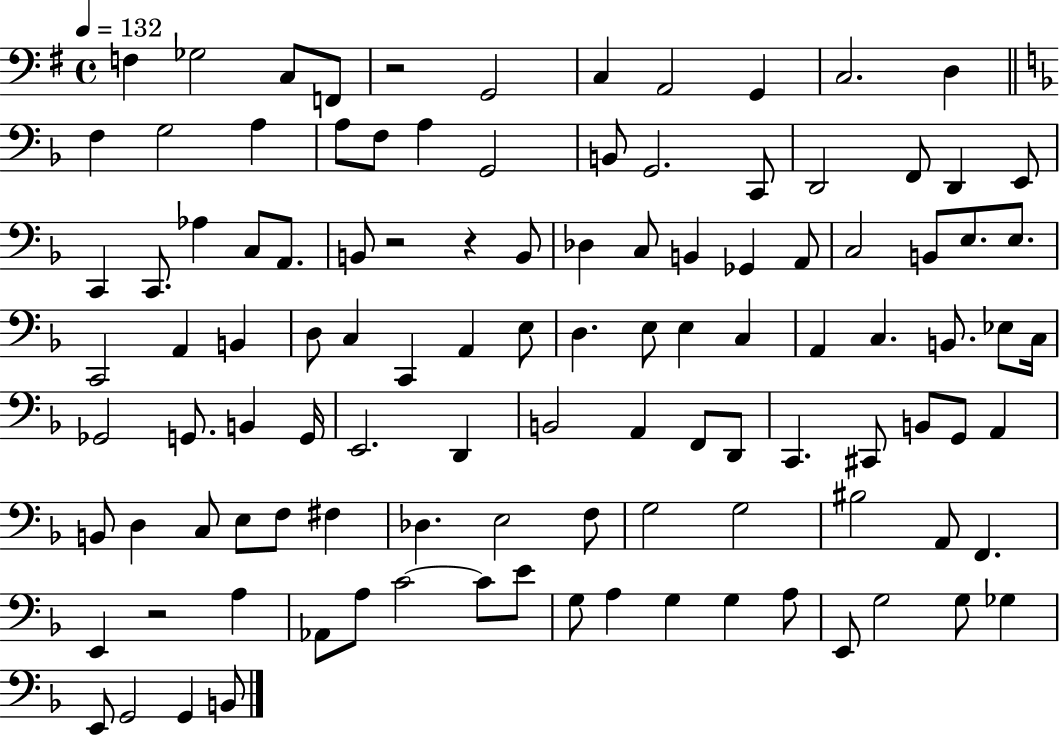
{
  \clef bass
  \time 4/4
  \defaultTimeSignature
  \key g \major
  \tempo 4 = 132
  f4 ges2 c8 f,8 | r2 g,2 | c4 a,2 g,4 | c2. d4 | \break \bar "||" \break \key f \major f4 g2 a4 | a8 f8 a4 g,2 | b,8 g,2. c,8 | d,2 f,8 d,4 e,8 | \break c,4 c,8. aes4 c8 a,8. | b,8 r2 r4 b,8 | des4 c8 b,4 ges,4 a,8 | c2 b,8 e8. e8. | \break c,2 a,4 b,4 | d8 c4 c,4 a,4 e8 | d4. e8 e4 c4 | a,4 c4. b,8. ees8 c16 | \break ges,2 g,8. b,4 g,16 | e,2. d,4 | b,2 a,4 f,8 d,8 | c,4. cis,8 b,8 g,8 a,4 | \break b,8 d4 c8 e8 f8 fis4 | des4. e2 f8 | g2 g2 | bis2 a,8 f,4. | \break e,4 r2 a4 | aes,8 a8 c'2~ c'8 e'8 | g8 a4 g4 g4 a8 | e,8 g2 g8 ges4 | \break e,8 g,2 g,4 b,8 | \bar "|."
}